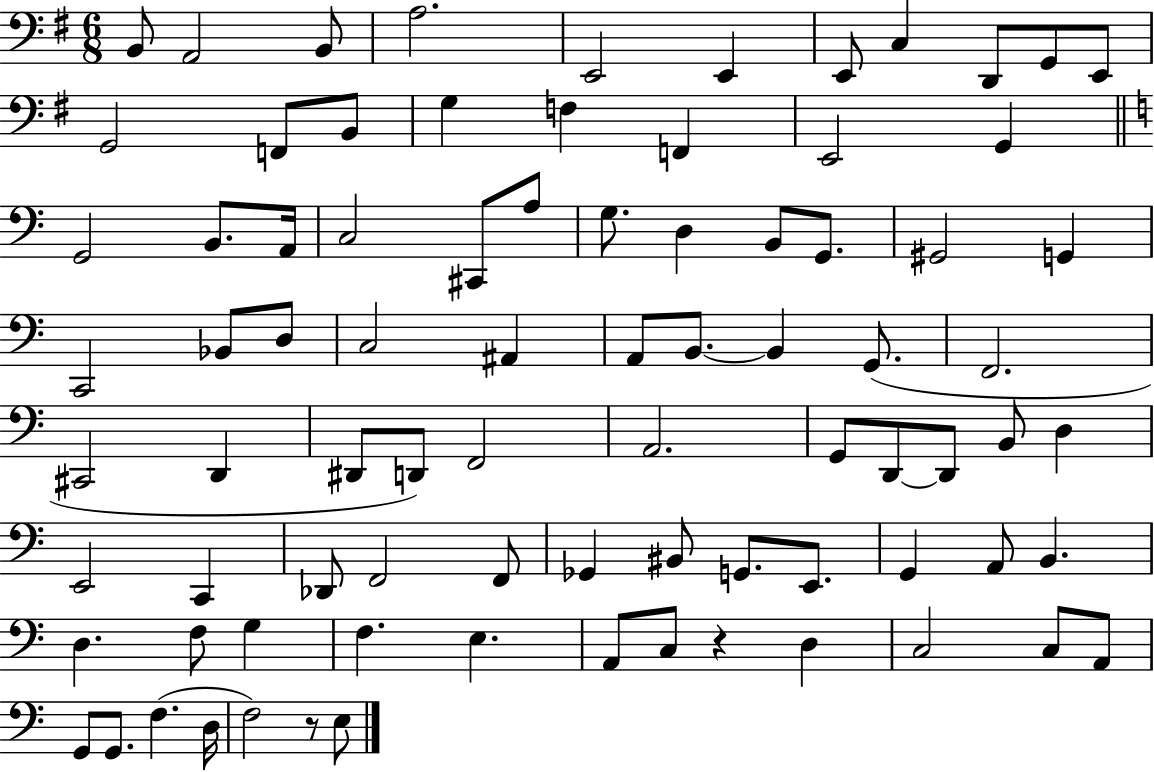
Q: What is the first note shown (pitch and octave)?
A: B2